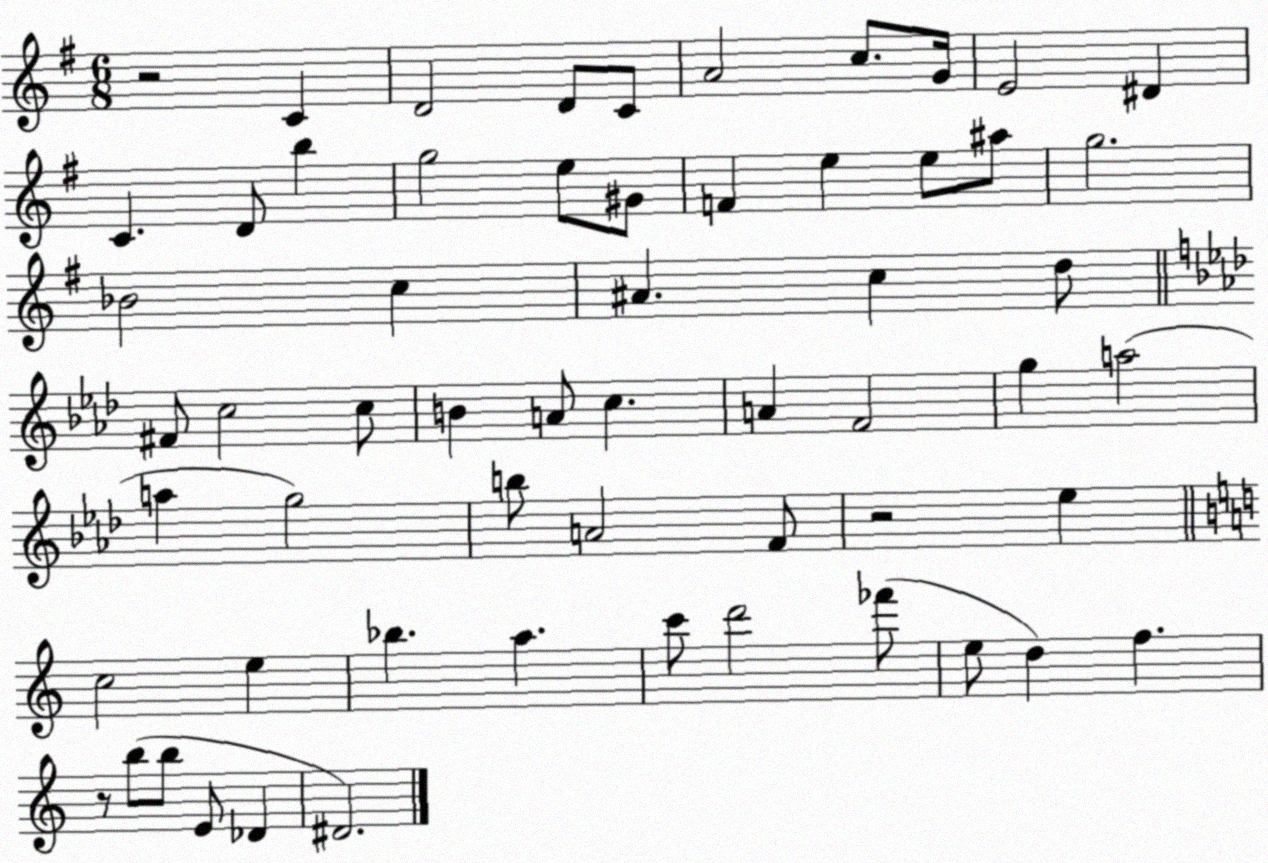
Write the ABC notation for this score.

X:1
T:
M:6/8
L:1/8
K:G
z4 C2 | D4 D C | A4 c3/2 G/2 | E4 ^D2 |
C3 D b2 | g4 e ^G | =F2 e2 e ^a | g6 |
_B4 c2 | ^A3 c2 d ||
K:Ab
^F c4 c | =B2 =A c3 | =A2 F4 | g2 (=a4 |
=a2 g4) | =b =A4 F | z4 e2 ||
K:C
c4 e2 | _b3 a3 | c' d'4 (_f' | e d2) f3 |
z (b b E _D2 | ^D6) |]